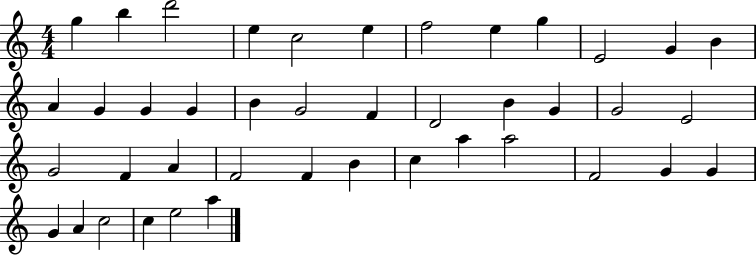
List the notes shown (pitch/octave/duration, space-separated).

G5/q B5/q D6/h E5/q C5/h E5/q F5/h E5/q G5/q E4/h G4/q B4/q A4/q G4/q G4/q G4/q B4/q G4/h F4/q D4/h B4/q G4/q G4/h E4/h G4/h F4/q A4/q F4/h F4/q B4/q C5/q A5/q A5/h F4/h G4/q G4/q G4/q A4/q C5/h C5/q E5/h A5/q